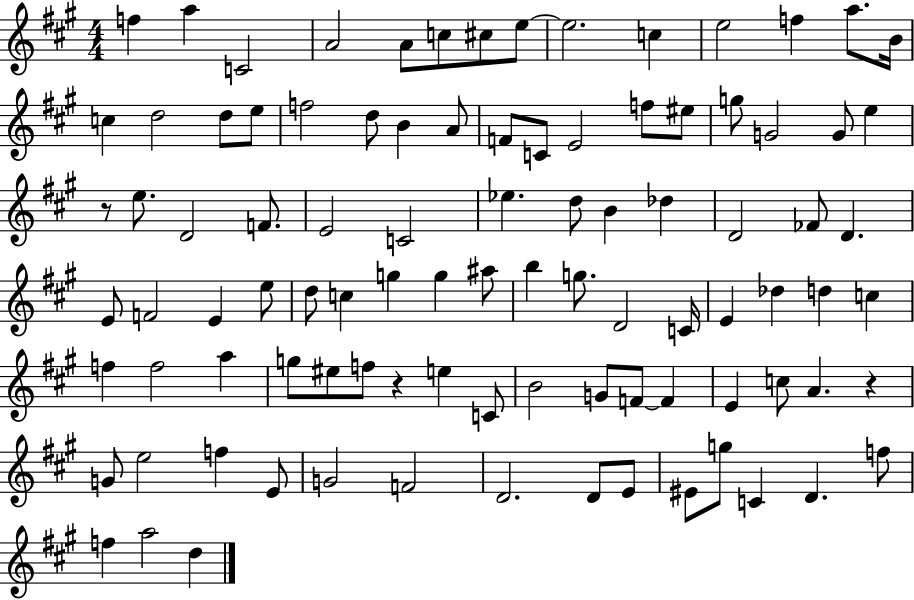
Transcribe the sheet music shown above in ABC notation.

X:1
T:
M:4/4
L:1/8
K:A
=f2 a2 =C4 | A4 A =c ^c e- | e6 =c2 | e4 =f2 a3/2 B/2 |
=c2 d4 d e | =f4 d B2 A | =F =C E4 =f ^e | =g =G4 =G e2 |
z e3/2 D4 =F3/2 | E4 =C4 | _e3 d B2 _d2 | D4 _F D3 |
E =F4 E2 e | d =c2 =g2 =g2 ^a | b2 =g3/2 D4 =C/2 | E2 _d2 =d2 =c2 |
=f2 =f4 a2 | =g ^e =f z2 =e2 =C | B4 =G =F- =F2 | E2 =c A3 z2 |
=G e4 =f2 E | =G4 =F4 | D6 D E | ^E =g =C2 D3 =f |
=f2 a4 d2 |]